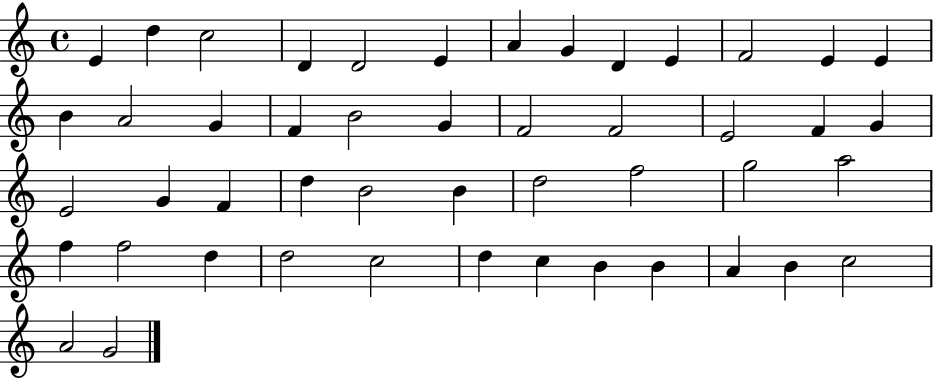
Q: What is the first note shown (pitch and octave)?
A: E4